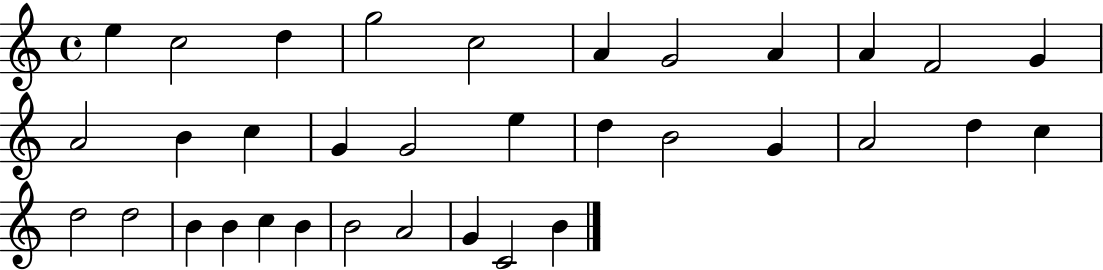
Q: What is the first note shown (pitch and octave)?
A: E5